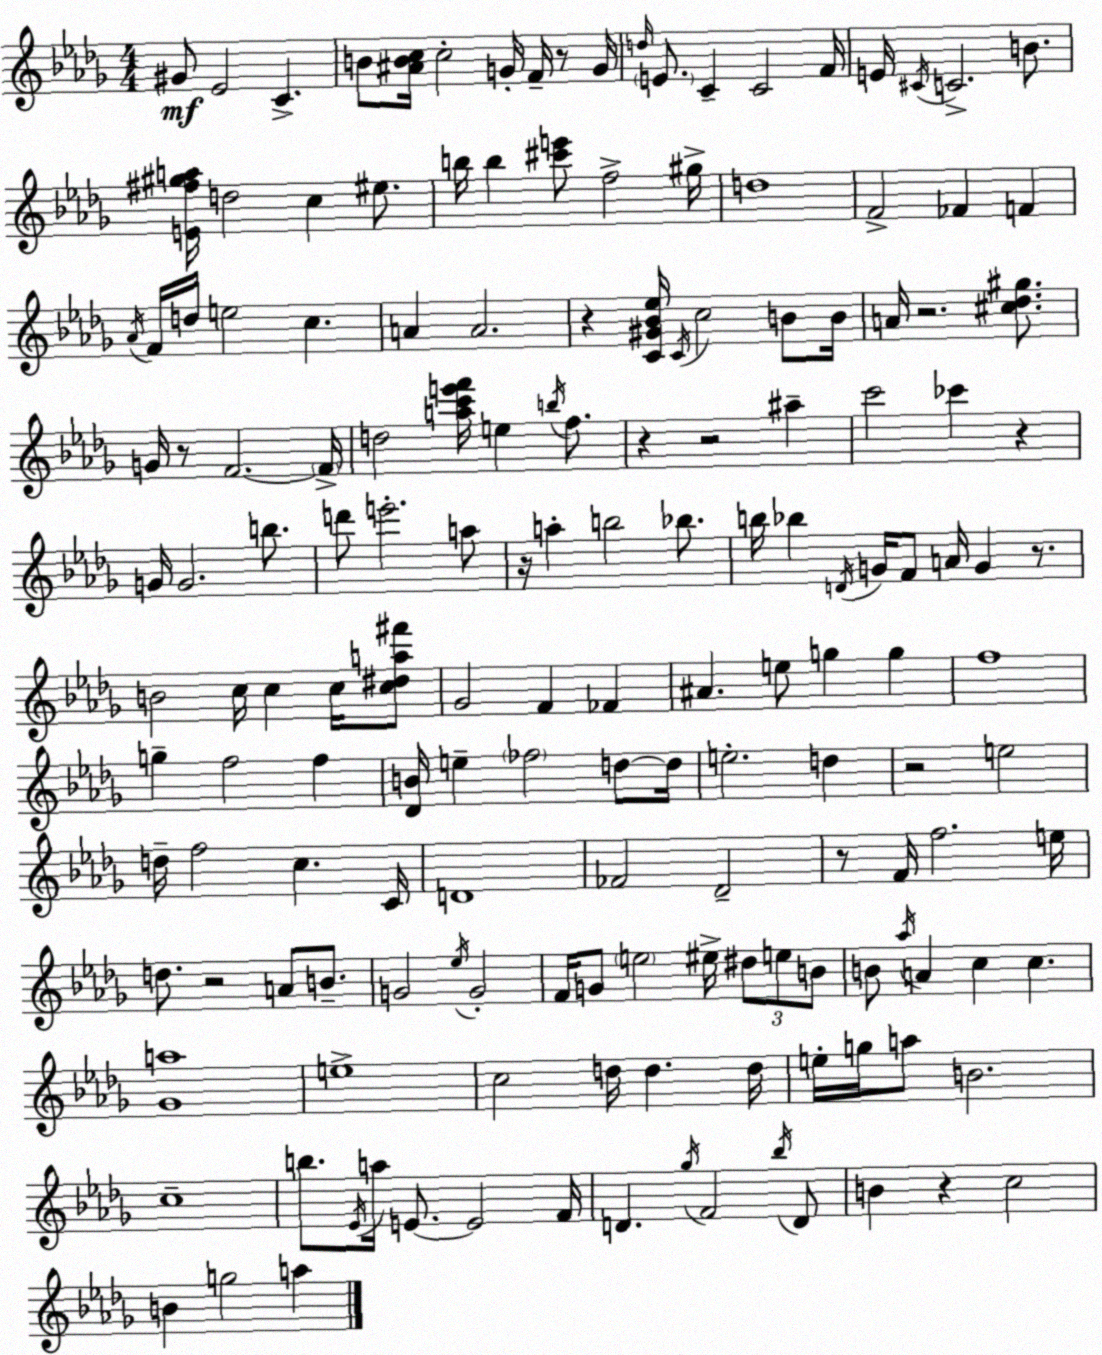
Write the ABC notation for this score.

X:1
T:
M:4/4
L:1/8
K:Bbm
!mf!^G E4 !accent!C3 | =B [^A=Bc]/2 .c4 .=G/2 !tenuto!F/2 z =G/2 | {=d/2} =E3/2 !tenuto!C2 C4 F/2 | =E/2 {/^C/2} !accent!=C6 =B3/2 |
[=E^f^g=a]/2 =d4 c2 ^e3/2 | =b/2 =b2 [^c'=e'] !accent!f4 !accent!^g/2 | =d8 | !accent!F4 _F2 =F2 |
{/A/2} F/2 =d/2 =e4 c3 | =A2 =A6 | z2 [C^GBe]/2 {/C/2} c4 =B =B/2 | =A/2 z6 [^cd^g]3/2 |
=G/2 z F6- !accent!F/2 | =d4 [=ac'=e'f']/2 =e2 {/=b/2} f3/2 | z2 z4 !tenuto!^a2 | c'4 _c'2 z2 |
=G/2 =G6 =b3/2 | =d' .=e'6 =a | z/2 .=a2 =b4 _b3/2 | =b/2 _b2 {/=D/2} =G/2 F =A/2 =G2 z3/2 |
=B4 c/2 c2 c/2 [c^d=a^f'] | G4 F2 _F2 | ^A3 =e =g2 =g2 | f8 |
!tenuto!=g2 f4 f2 | [D=B]/2 !tenuto!=e2 _f4 =d- =d/2 | .=e6 =d2 | z4 =e4 |
!tenuto!=d/2 f4 c3 C/2 | =D8 | _F4 !tenuto!D4 | z F/2 f6 =e/2 |
=d3/2 z4 =A !tenuto!=B3/2 | =G4 {/e/2} .=G4 | F/2 =G =e4 !accent!^e/2 (3^d =e =B | =B {/a/2} =A2 c2 c3 |
[G=a]8 | !accent!=e8 | c4 =d/2 =d3 =d/2 | .=e/2 =g/2 =a =B6 |
!tenuto!c8 | =b3/2 {/E/2} =a/2 =E3/2- =E4 F/2 | =D3 {/g/2} F4 {/b/2} =D | =B2 z2 c4 |
=B2 =g4 =a2 |]